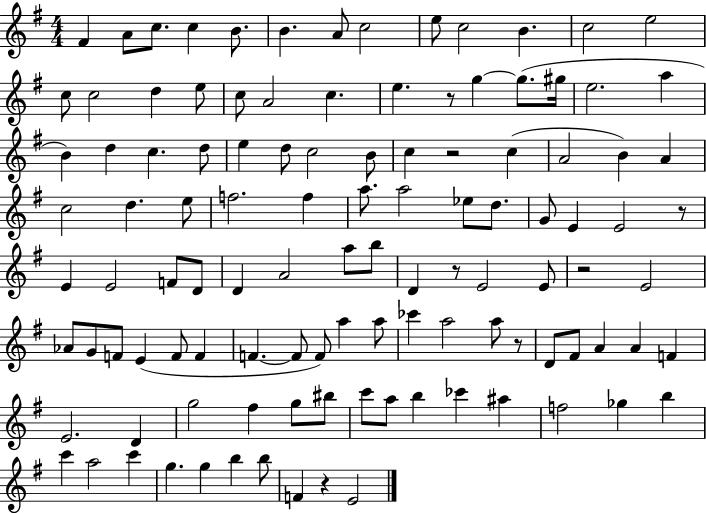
F#4/q A4/e C5/e. C5/q B4/e. B4/q. A4/e C5/h E5/e C5/h B4/q. C5/h E5/h C5/e C5/h D5/q E5/e C5/e A4/h C5/q. E5/q. R/e G5/q G5/e. G#5/s E5/h. A5/q B4/q D5/q C5/q. D5/e E5/q D5/e C5/h B4/e C5/q R/h C5/q A4/h B4/q A4/q C5/h D5/q. E5/e F5/h. F5/q A5/e. A5/h Eb5/e D5/e. G4/e E4/q E4/h R/e E4/q E4/h F4/e D4/e D4/q A4/h A5/e B5/e D4/q R/e E4/h E4/e R/h E4/h Ab4/e G4/e F4/e E4/q F4/e F4/q F4/q. F4/e F4/e A5/q A5/e Cb6/q A5/h A5/e R/e D4/e F#4/e A4/q A4/q F4/q E4/h. D4/q G5/h F#5/q G5/e B#5/e C6/e A5/e B5/q Cb6/q A#5/q F5/h Gb5/q B5/q C6/q A5/h C6/q G5/q. G5/q B5/q B5/e F4/q R/q E4/h